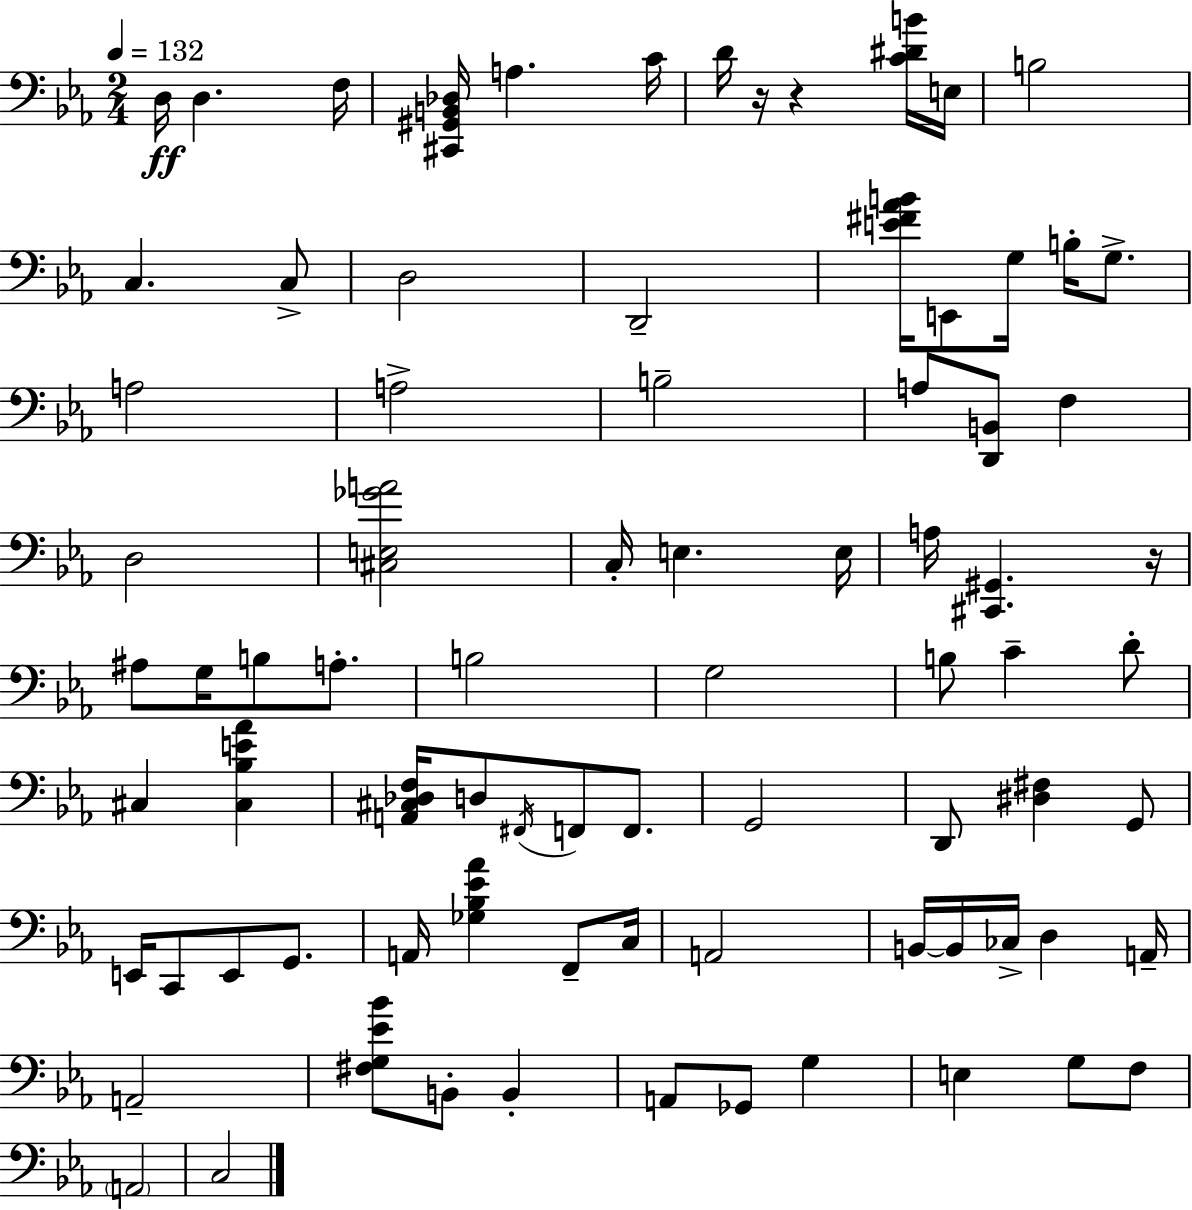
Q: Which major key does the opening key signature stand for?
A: Eb major